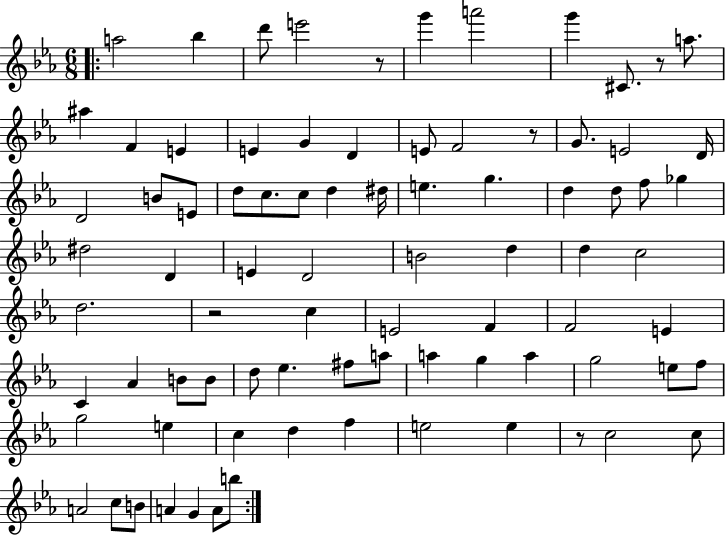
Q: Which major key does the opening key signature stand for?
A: Eb major